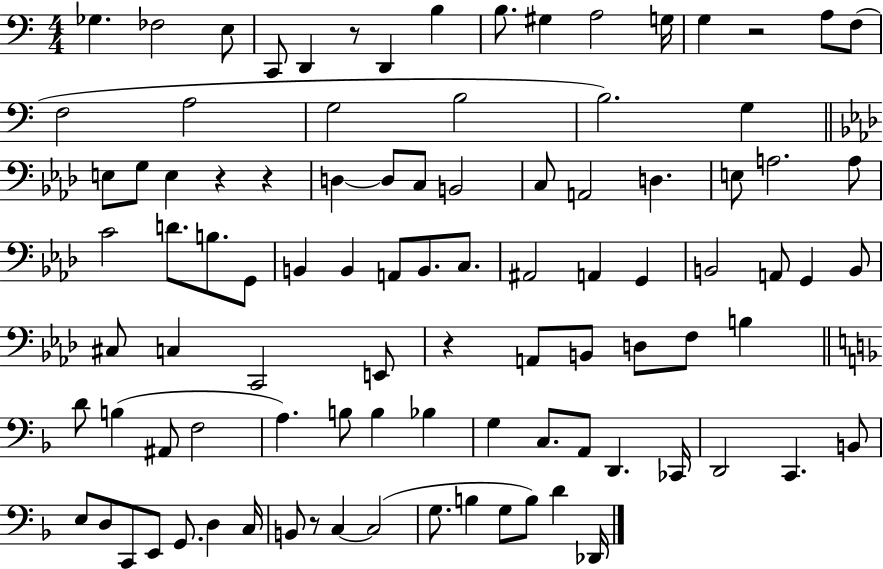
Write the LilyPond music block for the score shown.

{
  \clef bass
  \numericTimeSignature
  \time 4/4
  \key c \major
  ges4. fes2 e8 | c,8 d,4 r8 d,4 b4 | b8. gis4 a2 g16 | g4 r2 a8 f8( | \break f2 a2 | g2 b2 | b2.) g4 | \bar "||" \break \key aes \major e8 g8 e4 r4 r4 | d4~ d8 c8 b,2 | c8 a,2 d4. | e8 a2. a8 | \break c'2 d'8. b8. g,8 | b,4 b,4 a,8 b,8. c8. | ais,2 a,4 g,4 | b,2 a,8 g,4 b,8 | \break cis8 c4 c,2 e,8 | r4 a,8 b,8 d8 f8 b4 | \bar "||" \break \key f \major d'8 b4( ais,8 f2 | a4.) b8 b4 bes4 | g4 c8. a,8 d,4. ces,16 | d,2 c,4. b,8 | \break e8 d8 c,8 e,8 g,8. d4 c16 | b,8 r8 c4~ c2( | g8. b4 g8 b8) d'4 des,16 | \bar "|."
}